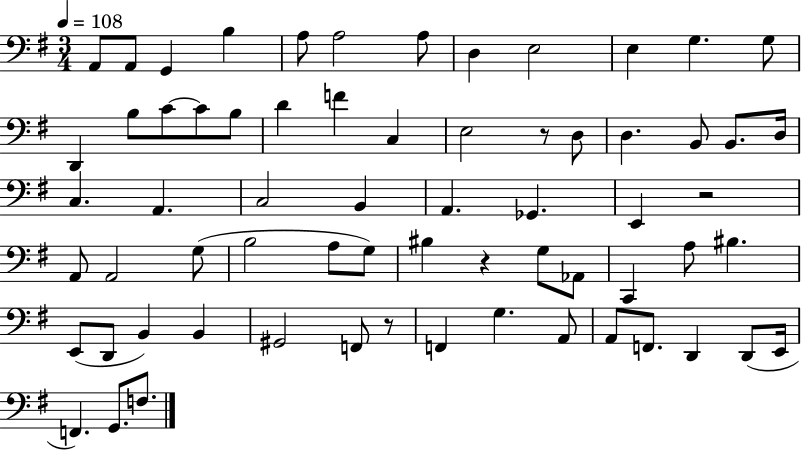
{
  \clef bass
  \numericTimeSignature
  \time 3/4
  \key g \major
  \tempo 4 = 108
  a,8 a,8 g,4 b4 | a8 a2 a8 | d4 e2 | e4 g4. g8 | \break d,4 b8 c'8~ c'8 b8 | d'4 f'4 c4 | e2 r8 d8 | d4. b,8 b,8. d16 | \break c4. a,4. | c2 b,4 | a,4. ges,4. | e,4 r2 | \break a,8 a,2 g8( | b2 a8 g8) | bis4 r4 g8 aes,8 | c,4 a8 bis4. | \break e,8( d,8 b,4) b,4 | gis,2 f,8 r8 | f,4 g4. a,8 | a,8 f,8. d,4 d,8( e,16 | \break f,4.) g,8. f8. | \bar "|."
}